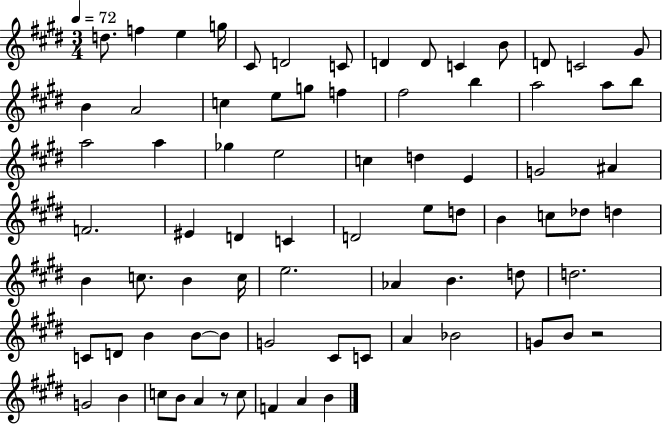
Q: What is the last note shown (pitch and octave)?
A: B4